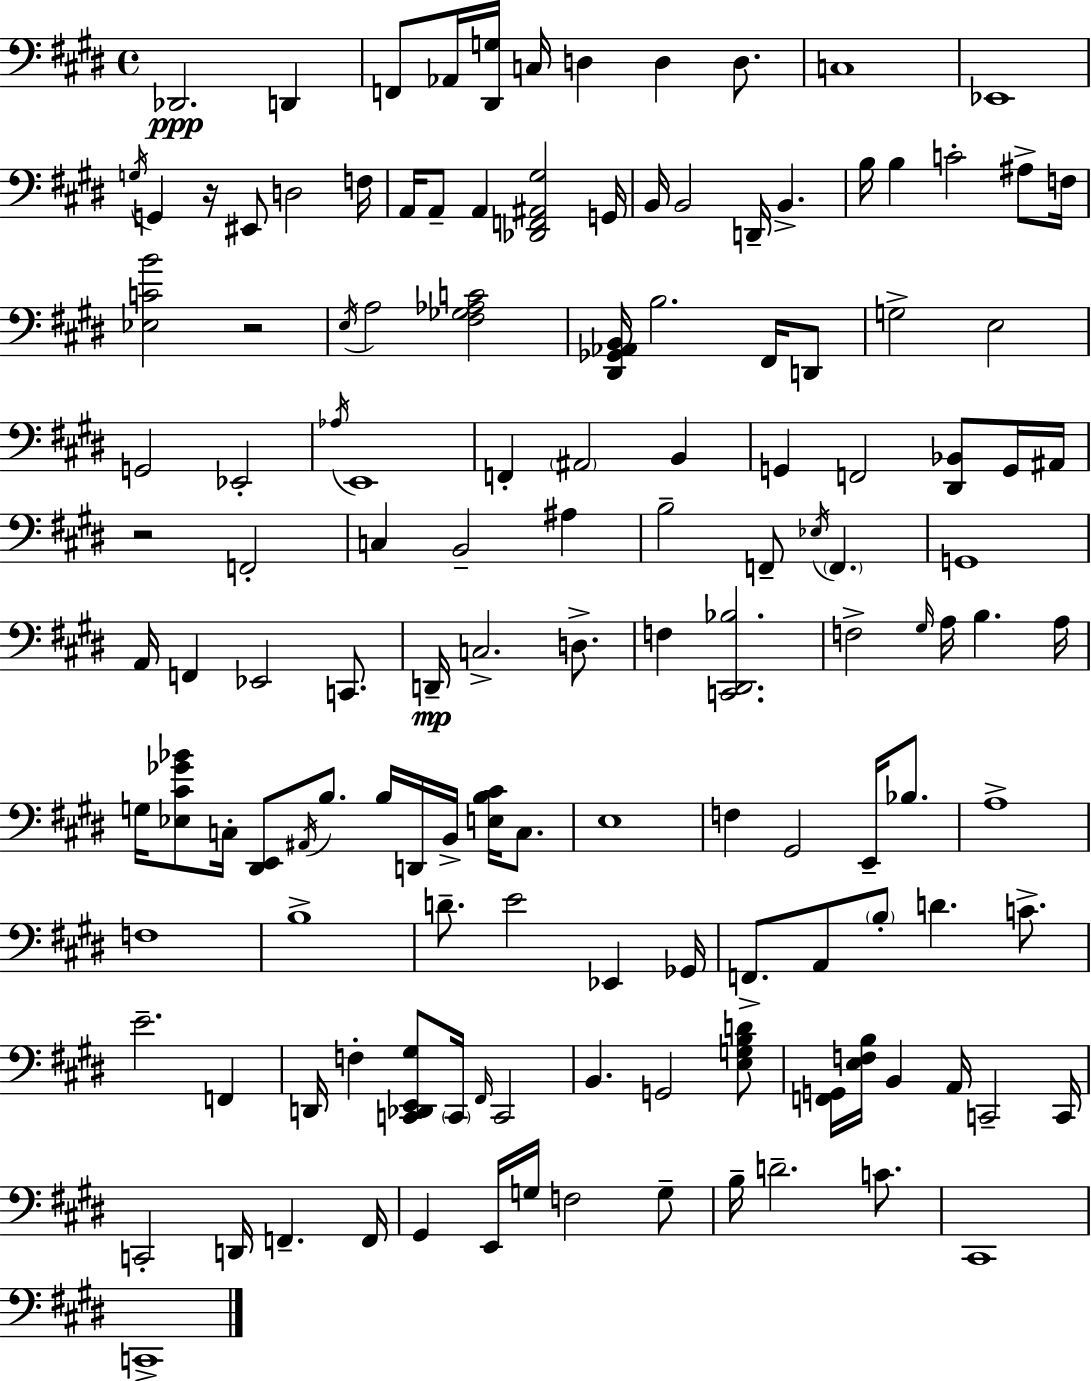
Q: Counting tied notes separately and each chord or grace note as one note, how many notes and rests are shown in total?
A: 137